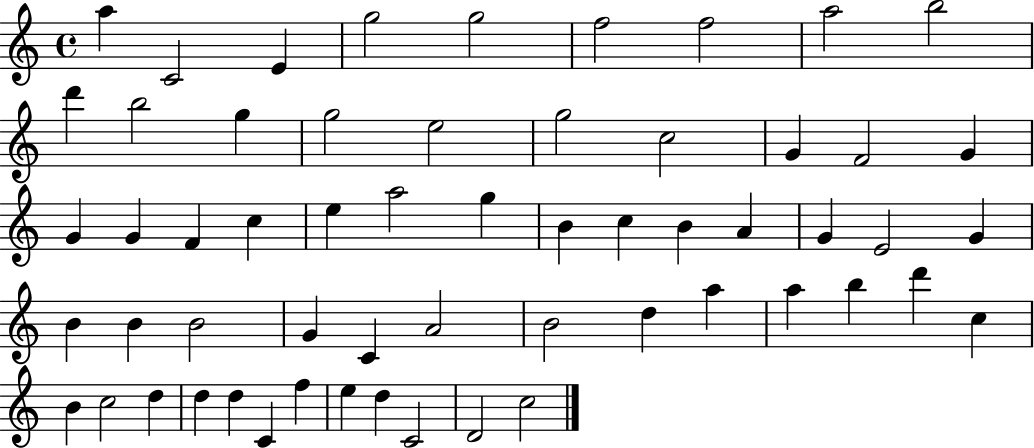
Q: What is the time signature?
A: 4/4